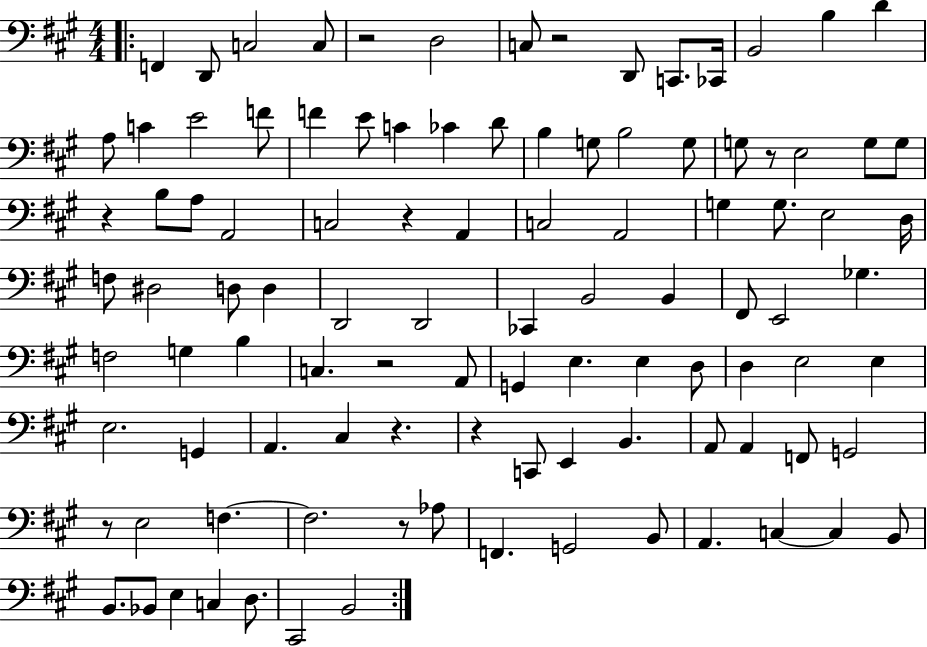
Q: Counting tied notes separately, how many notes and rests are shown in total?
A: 103